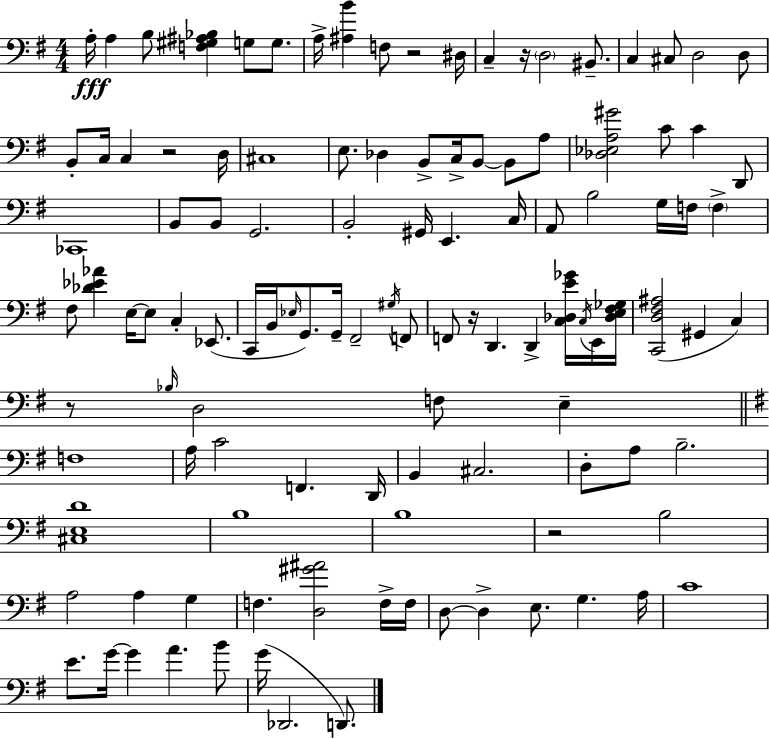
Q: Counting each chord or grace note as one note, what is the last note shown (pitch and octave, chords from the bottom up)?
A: D2